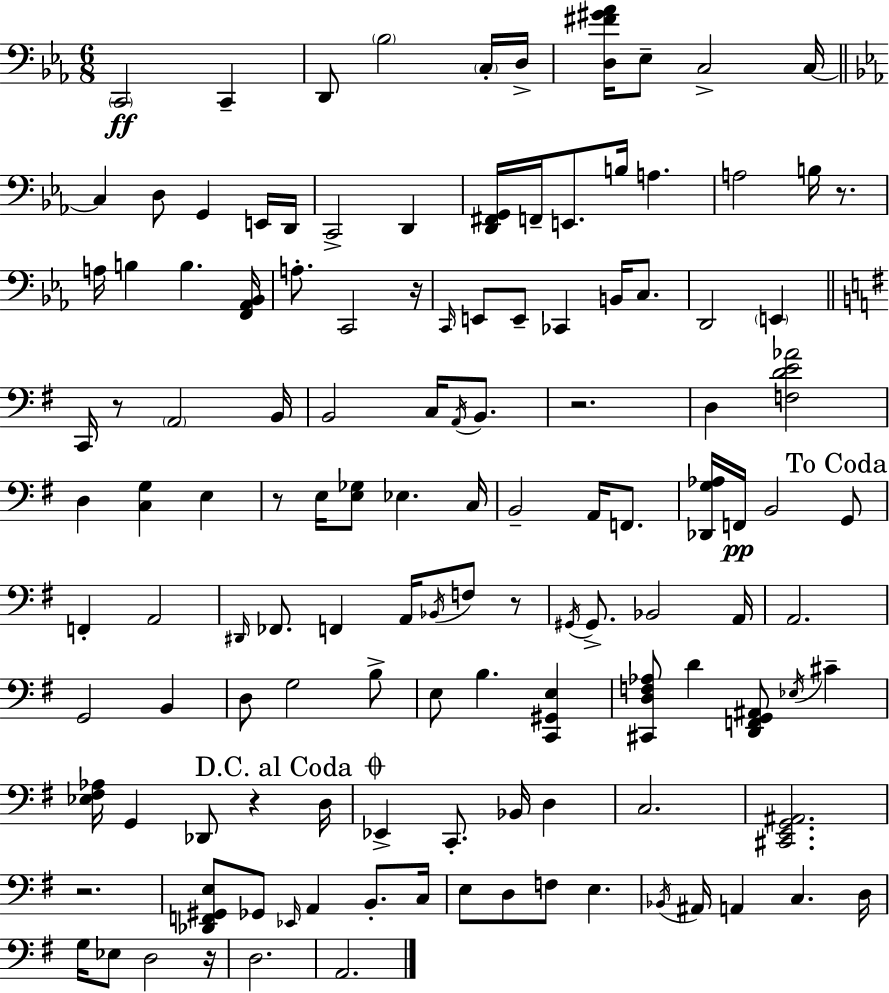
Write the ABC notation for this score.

X:1
T:
M:6/8
L:1/8
K:Eb clef=bass
!ff!C,,4 !tenuto!C,,2 | D,, B,4 .C,/2 !accent!D,/2 | [D,^F^GA]/2 !tenuto!E, !accent!C,4 C,/2- ||
K:Cm clef=bass
C,2 D, G,,2 =E,,/2 D,,/2 | !accent!C,,4 D,,2 | [D,,^F,,G,,]/2 !tenuto!=F,,/2 =E,,3/2 =B,/2 =A,3 | =A,4 =B,/2 z3/2 |
=A,/2 =B,2 =B,3 [F,,_A,,_B,,]/2 | .=A,3/2 C,,4 z/2 | {C,,/2} =E,, !tenuto!=E,, _C,,2 =B,,/2 =C,3/2 | D,,4 =E,,2 ||
K:G clef=bass
C,,/2 z A,,4 B,,/2 | B,,4 C,/2 {/A,,/2} B,,3/2 | z6 | D,2 [=F,DE_A]4 |
D,2 [C,G,]2 E,2 | z E,/2 [E,_G,] _E,3 C,/2 | !tenuto!B,,4 A,,/2 =F,,3/2 | [_D,,G,_A,]/2 !pp!=F,,/2 B,,4 G,, "^To Coda"|
.=F,,2 A,,4 | {^D,,/2} _F,,3/2 =F,,2 A,,/2 {/_B,,/2} =F, z | {/^G,,/2} !accent!^G,,3/2 _B,,4 A,,/2 | A,,6 |
G,,4 B,,2 | D, G,4 !accent!B, | E, B,3 [C,,^G,,E,]2 | [^C,,D,=F,_A,] D2 [D,,=F,,G,,^A,,] {/_E,/2} !tenuto!^C2 |
[_E,F,_A,]/2 G,,2 _D,, z2 =D,/2 "^D.C. al Coda"| !coda!!accent!_E,,2 .C,,3/2 _B,,/2 D,2 | C,6 | [^C,,E,,G,,^A,,]6 |
z6 | [_D,,=F,,^G,,E,] _G,, {_E,,/2} A,,2 .B,,3/2 C,/2 | E, D, =F, E,3 | {/_B,,/2} ^A,,/2 =A,,2 C,3 D,/2 |
G,/2 _E, D,4 z/2 | D,6 | A,,6 |]